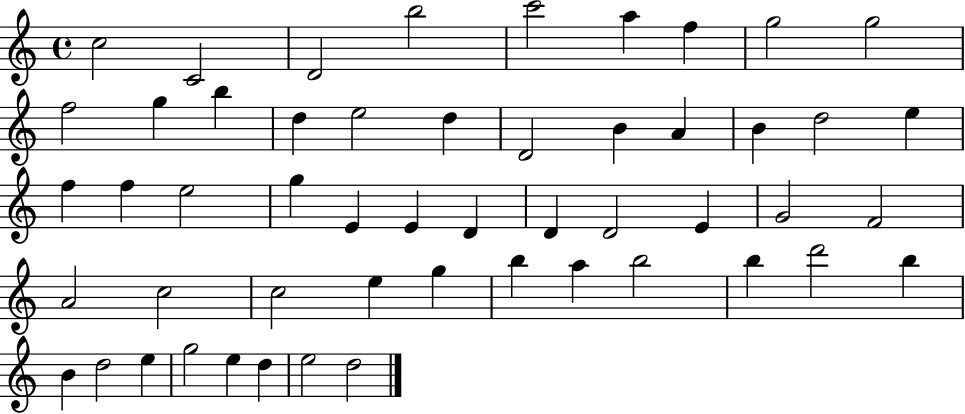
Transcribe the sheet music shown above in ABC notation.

X:1
T:
M:C
L:1/8
K:C
c4 C4 | D4 b4 | c'4 a2 f2 | g4 g4 |
f4 g2 b2 | d2 e4 d2 | D4 B2 A2 | B2 d4 e2 |
f2 f2 e4 | g2 E2 E2 D2 | D2 D4 E2 | G4 F4 |
A4 c4 | c4 e2 g2 | b2 a2 b4 | b2 d'4 b2 |
B2 d4 e2 | g4 e2 d2 | e4 d4 |]